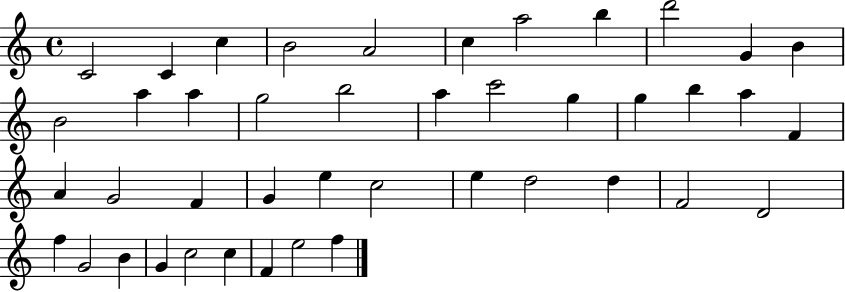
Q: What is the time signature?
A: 4/4